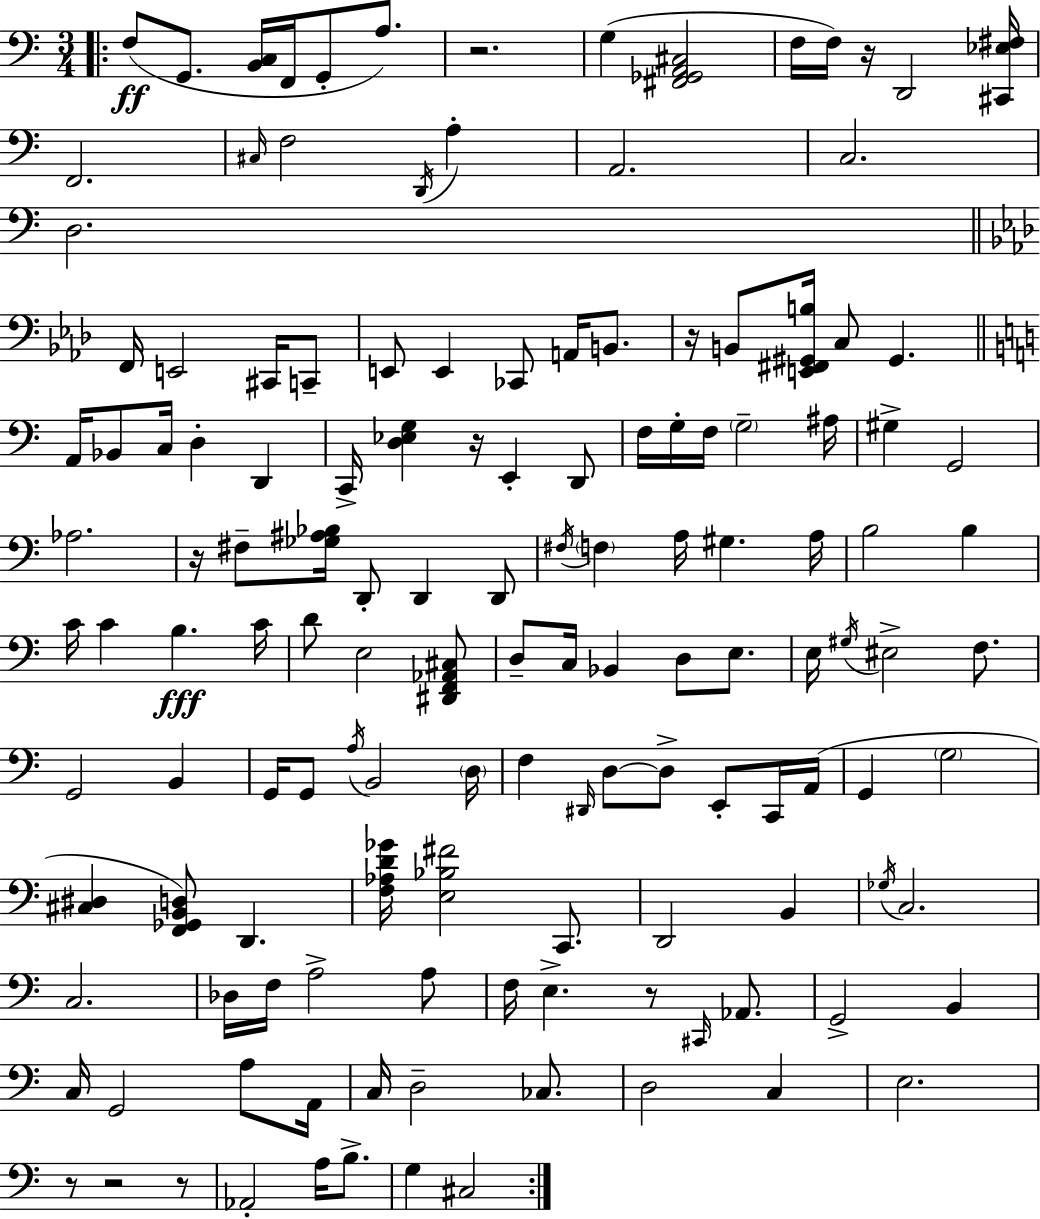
X:1
T:
M:3/4
L:1/8
K:C clef=bass
|: (!ff!F, G,,3/2 [B,,C,]/2 F,,/2 .G,, A,3/2) | z6 | (G,2 [^F,,_G,,A,,^C,]4 | F,/2 F,/2) z/2 D,,4 [^C,,_E,^F,]/2 |
F,,6 | {^C,/2} F,4 {/D,,/2} .A,2 | A,,6 | C,6 |
D,6 ||
K:Fm clef=bass
F,,/2 =E,,4 ^C,,/2 !tenuto!=C,, | =E,, =E,,2 _C,, =A,,/2 =B,,3/2 | z/2 =B,, [=E,,^F,,^G,,=B,]/2 C, ^G,,3 ||
K:C clef=bass
A,,/2 _B,, C,/2 .D,2 D,,2 | !accent!C,,/2 [D,_E,G,]2 z/2 .=E,,2 D,, | F,/2 .G,/2 F,/2 !tenuto!G,4 ^A,/2 | !accent!^G,2 =G,,4 |
_A,6 | z/2 !tenuto!^F, [_G,^A,_B,]/2 .D,, D,,2 D,, | {/^F,/2} =F,2 A,/2 ^G,3 A,/2 | B,4 B,2 |
C/2 C2 !fff!B,3 C/2 | D E,4 [^D,,F,,_A,,^C,] | !tenuto!D, C,/2 _B,,2 D, E,3/2 | E,/2 {/^G,/2} !accent!^E,4 F,3/2 |
G,,4 B,,2 | G,,/2 G,, {/A,/2} B,,4 D,/2 | F,2 {^D,,/2} =D,- !accent!=D, .E,, C,,/2 (A,,/2 | G,,2 G,4 |
[^C,^D,]2 [F,,_G,,B,,=D,]) =D,,3 | [F,_A,D_G]/2 [E,_B,^F]4 C,,3/2 | D,,4 B,,2 | {/_G,/2} C,6 |
C,6 | _D,/2 F,/2 !accent!A,4 A, | F,/2 !accent!E,3 z {^C,,/2} _A,,3/2 | !accent!G,,4 B,,2 |
C,/2 G,,4 A, A,,/2 | C,/2 !tenuto!D,4 _C,3/2 | D,4 C,2 | E,6 |
z z4 z | ._A,,4 =A,/2 !accent!B,3/2 | G,2 ^C,4 :|